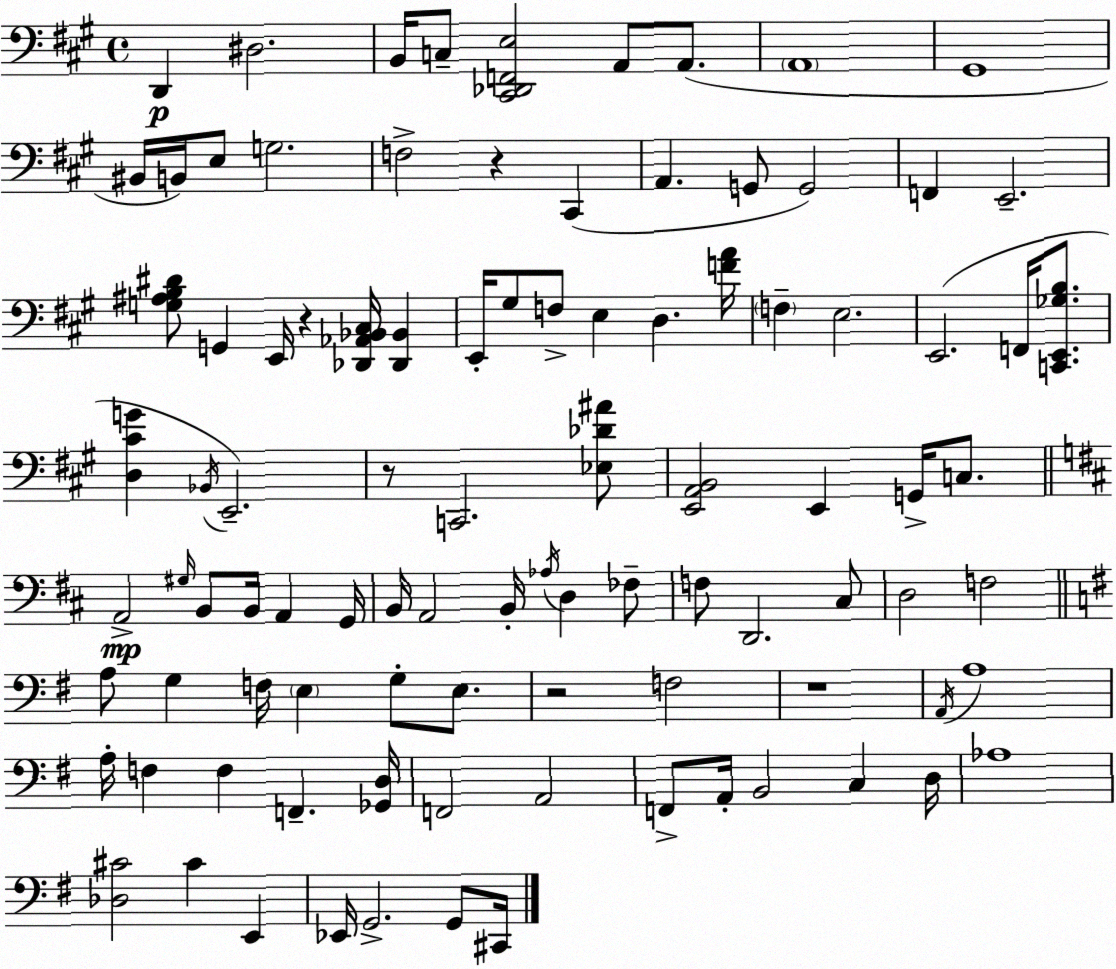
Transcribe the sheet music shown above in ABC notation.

X:1
T:
M:C
L:1/8
K:A clef=bass
!p!D,,2 ^D,6 | B,,/2 !tenuto!=C, [^C,,_D,,=F,,E,]4 A,, (A,,3/2 | A,,8 | G,,8 |
^B,,/2 =B,,/2) E, =G,6 | !accent!=F,4 z2 (C,,2 | A,,3 =G,, =G,,4) | =F,,2 !tenuto!E,,6 |
[=G,^A,B,^D] =G,,2 E,,/2 z2 [_D,,_A,,_B,,C,]/2 [_D,,_B,,]2 | .E,,/2 G, !accent!=F, E,2 D,3 [=FA]/2 | !tenuto!=F,2 E,6 | (E,,6 =F,,/2 [=C,,E,,_G,B,]3/2 |
[D,C=G]2 {/_B,,/2} !tenuto!E,,6) | z =C,,6 [_E,_D^A] | [E,,A,,B,,]4 E,,2 !accent!=G,,/2 =C,3/2 ||
K:D clef=bass
!mp!!accent!A,,4 {^G,/2} B,, B,,/2 A,,2 =G,,/2 | B,,/2 A,,4 .B,,/2 {/_A,/2} D,2 !tenuto!_F, | =F, D,,6 C, | D,4 =F,4 ||
K:Em clef=bass
A, G,2 =F,/2 E,2 .G, E,3/2 | z4 =F,4 | z8 | {/A,,/2} A,8 |
.A,/2 =F,2 =F,2 !tenuto!=F,,3 [_G,,D,]/2 | =F,,4 A,,4 | !accent!=F,, .A,,/2 B,,4 C,2 D,/2 | _A,8 |
[_D,^C]4 ^C2 E,,2 | _E,,/2 !accent!G,,6 G,, ^C,,/2 |]